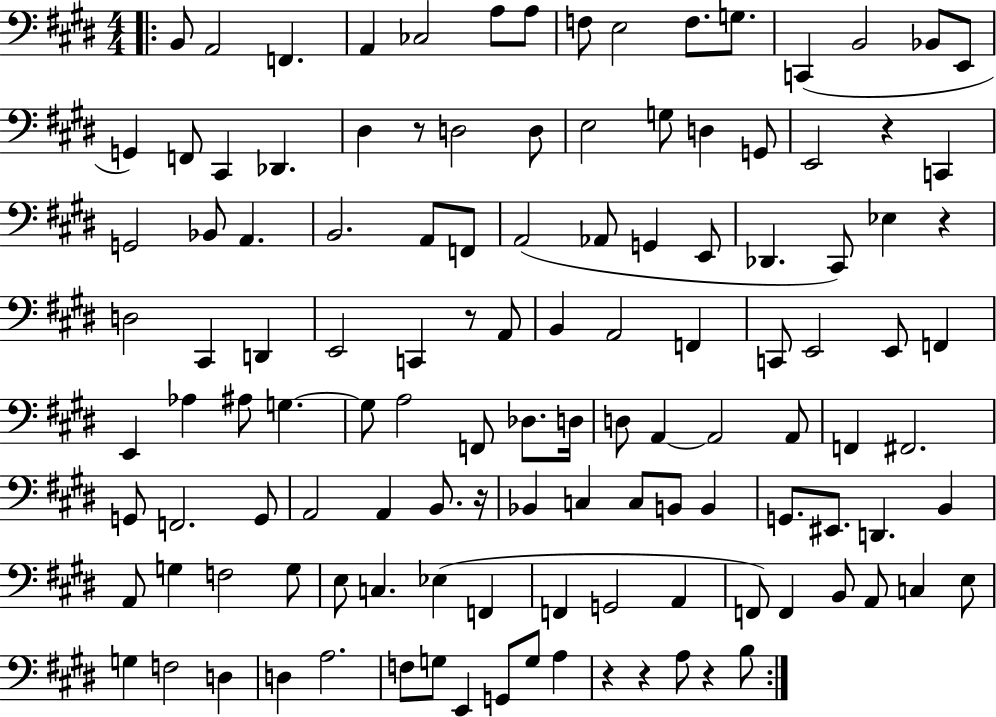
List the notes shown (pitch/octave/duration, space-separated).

B2/e A2/h F2/q. A2/q Cb3/h A3/e A3/e F3/e E3/h F3/e. G3/e. C2/q B2/h Bb2/e E2/e G2/q F2/e C#2/q Db2/q. D#3/q R/e D3/h D3/e E3/h G3/e D3/q G2/e E2/h R/q C2/q G2/h Bb2/e A2/q. B2/h. A2/e F2/e A2/h Ab2/e G2/q E2/e Db2/q. C#2/e Eb3/q R/q D3/h C#2/q D2/q E2/h C2/q R/e A2/e B2/q A2/h F2/q C2/e E2/h E2/e F2/q E2/q Ab3/q A#3/e G3/q. G3/e A3/h F2/e Db3/e. D3/s D3/e A2/q A2/h A2/e F2/q F#2/h. G2/e F2/h. G2/e A2/h A2/q B2/e. R/s Bb2/q C3/q C3/e B2/e B2/q G2/e. E#2/e. D2/q. B2/q A2/e G3/q F3/h G3/e E3/e C3/q. Eb3/q F2/q F2/q G2/h A2/q F2/e F2/q B2/e A2/e C3/q E3/e G3/q F3/h D3/q D3/q A3/h. F3/e G3/e E2/q G2/e G3/e A3/q R/q R/q A3/e R/q B3/e